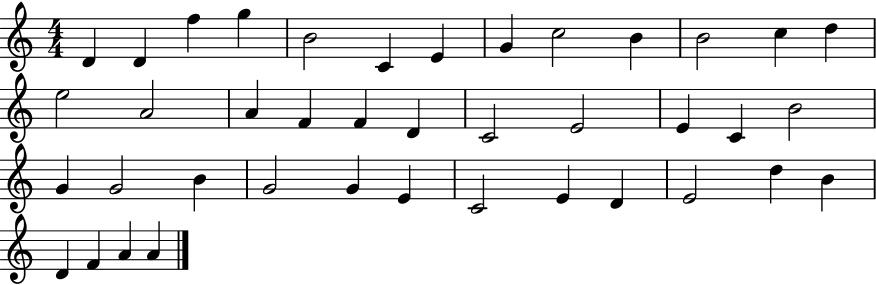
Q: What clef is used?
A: treble